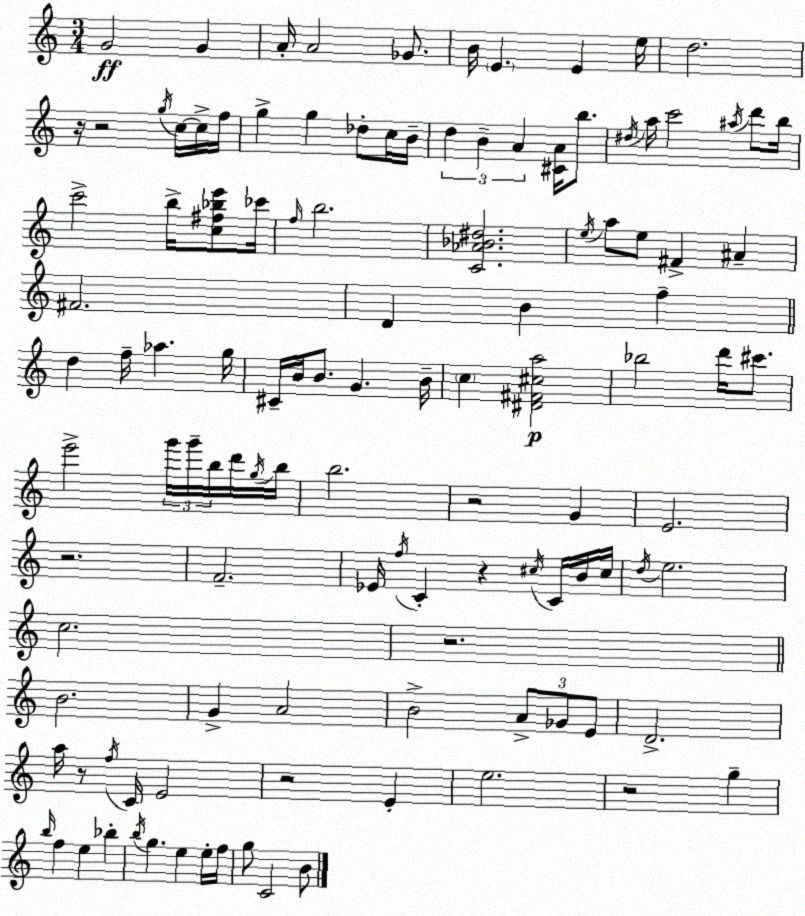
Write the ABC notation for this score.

X:1
T:
M:3/4
L:1/8
K:C
!ff!G4 G2 | .A/2 A4 _G3/2 | B/2 E3 E2 e/2 | d6 |
z/2 z4 {/g/2} c/2- !accent!c/2 f/2 | !accent!g2 g2 ._d c/2 !tenuto!B/2 | (3d2 !tenuto!B2 A2 [^CA]/2 b3/2 | {/^d/2} a/2 c'4 {/^a/2} =d' b/2 |
!accent!c'4 !accent!b/2 [c^f_be'] _c'/2 | {f/2} b6 | [C_A_B^d]6 | {/e/2} a e !accent!^F2 !tenuto!^A2 |
^F6 | D2 B2 !tenuto!f2 ||
K:C
d2 !tenuto!f/2 _a3 g/2 | !tenuto!^C/2 B/2 B3/2 G3 !tenuto!B/2 | c2 !p![^D^F^ca]4 | _b4 d'/2 ^c'3/2 |
!accent!e'4 (3g'/2 !tenuto!g'/2 b/2 d'/2 {/g/2} b/2 | b6 | z4 G2 | E6 |
z6 | !tenuto!F6 | _E/2 {/f/2} .C2 z2 {/^c/2} =C/2 B/2 ^c/2 | {/d/2} e6 |
c6 | z6 ||
K:C
B6 | !accent!G2 A4 | !accent!B4 (3!accent!A _G E | !accent!D6 |
a/2 z {/f/2} C/2 E4 | z4 .E2 | e6 | z4 !tenuto!g2 |
{b/2} f2 e2 ._b2 | {/b/2} g3 e2 .e/2 f/2 | g C4 B |]